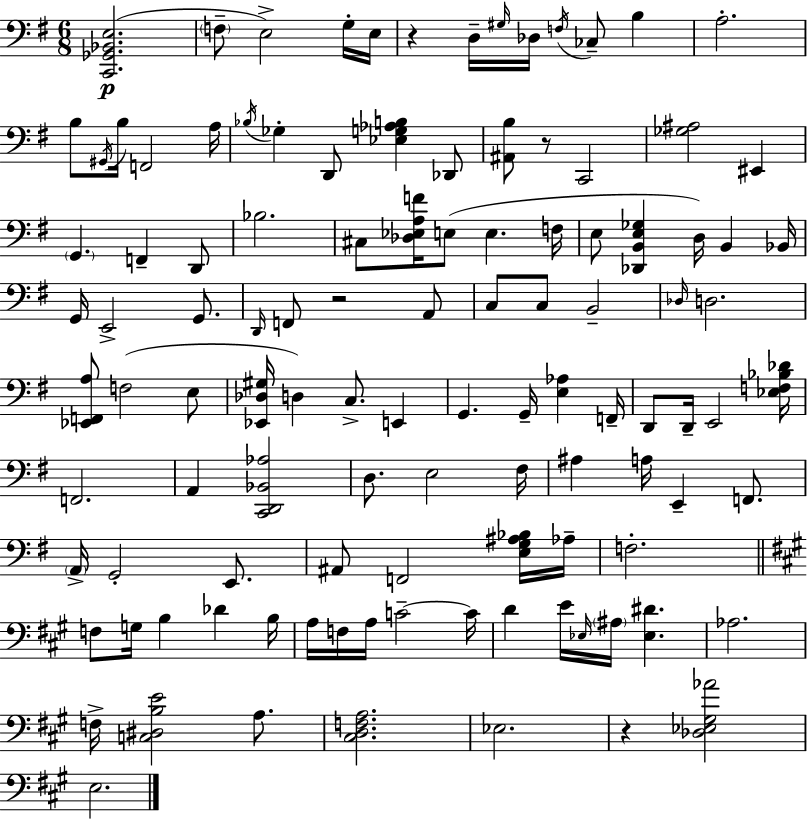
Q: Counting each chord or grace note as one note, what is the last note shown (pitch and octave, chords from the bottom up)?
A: E3